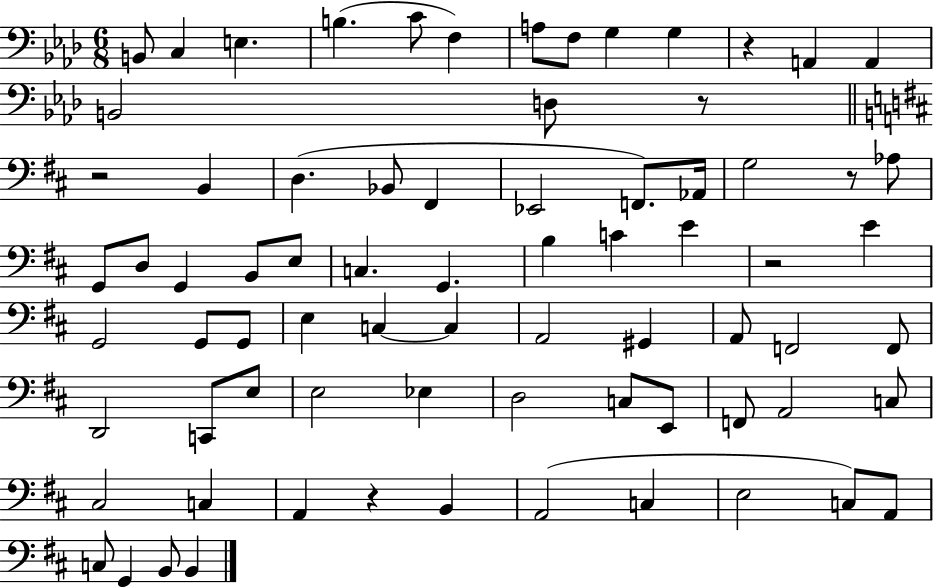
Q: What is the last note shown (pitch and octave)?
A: B2